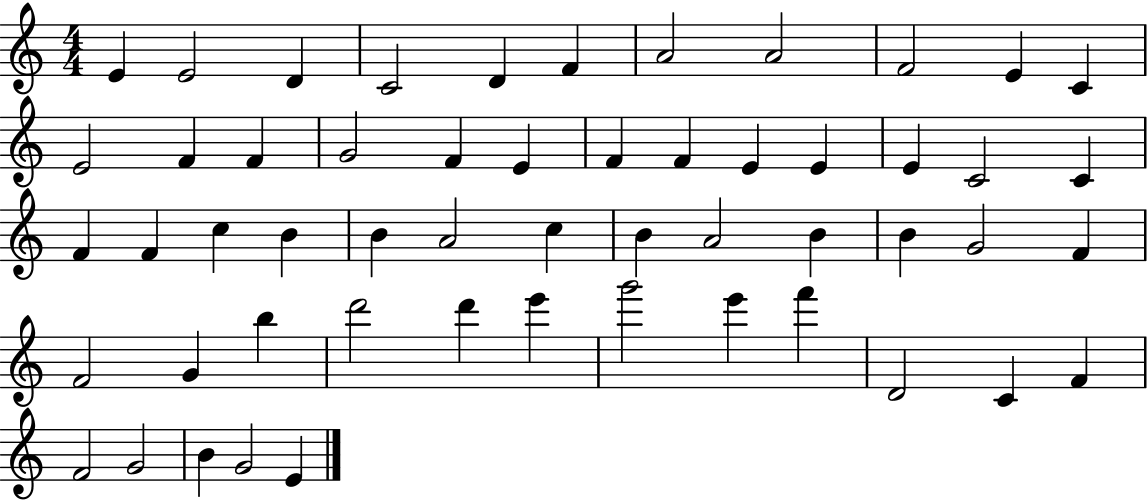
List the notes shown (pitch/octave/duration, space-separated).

E4/q E4/h D4/q C4/h D4/q F4/q A4/h A4/h F4/h E4/q C4/q E4/h F4/q F4/q G4/h F4/q E4/q F4/q F4/q E4/q E4/q E4/q C4/h C4/q F4/q F4/q C5/q B4/q B4/q A4/h C5/q B4/q A4/h B4/q B4/q G4/h F4/q F4/h G4/q B5/q D6/h D6/q E6/q G6/h E6/q F6/q D4/h C4/q F4/q F4/h G4/h B4/q G4/h E4/q